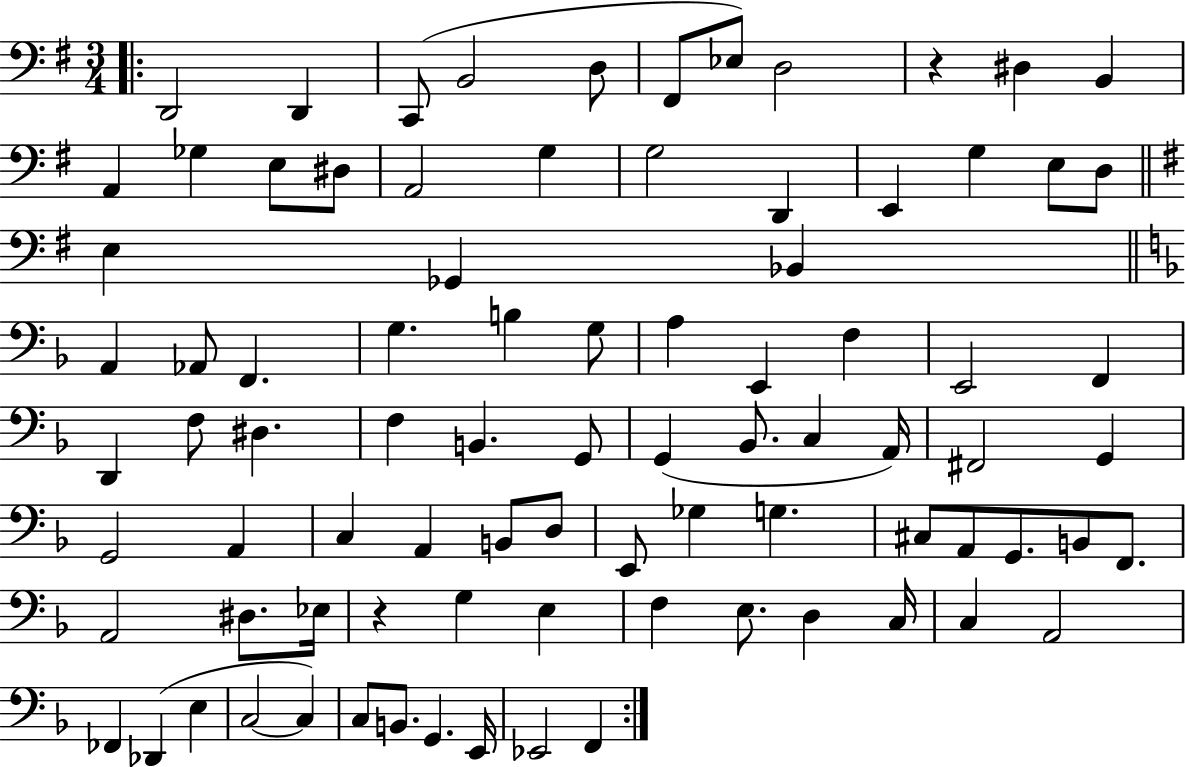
D2/h D2/q C2/e B2/h D3/e F#2/e Eb3/e D3/h R/q D#3/q B2/q A2/q Gb3/q E3/e D#3/e A2/h G3/q G3/h D2/q E2/q G3/q E3/e D3/e E3/q Gb2/q Bb2/q A2/q Ab2/e F2/q. G3/q. B3/q G3/e A3/q E2/q F3/q E2/h F2/q D2/q F3/e D#3/q. F3/q B2/q. G2/e G2/q Bb2/e. C3/q A2/s F#2/h G2/q G2/h A2/q C3/q A2/q B2/e D3/e E2/e Gb3/q G3/q. C#3/e A2/e G2/e. B2/e F2/e. A2/h D#3/e. Eb3/s R/q G3/q E3/q F3/q E3/e. D3/q C3/s C3/q A2/h Fb2/q Db2/q E3/q C3/h C3/q C3/e B2/e. G2/q. E2/s Eb2/h F2/q